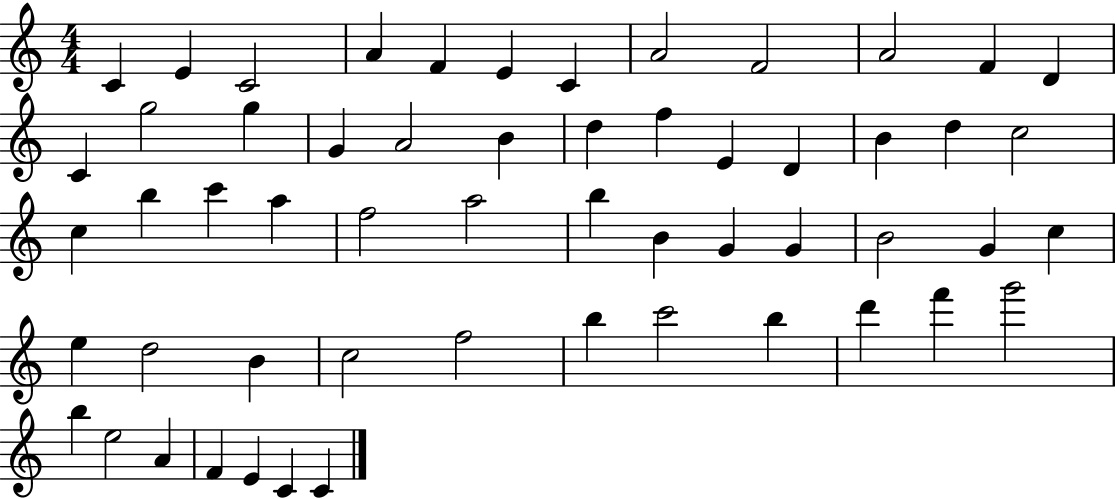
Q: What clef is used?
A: treble